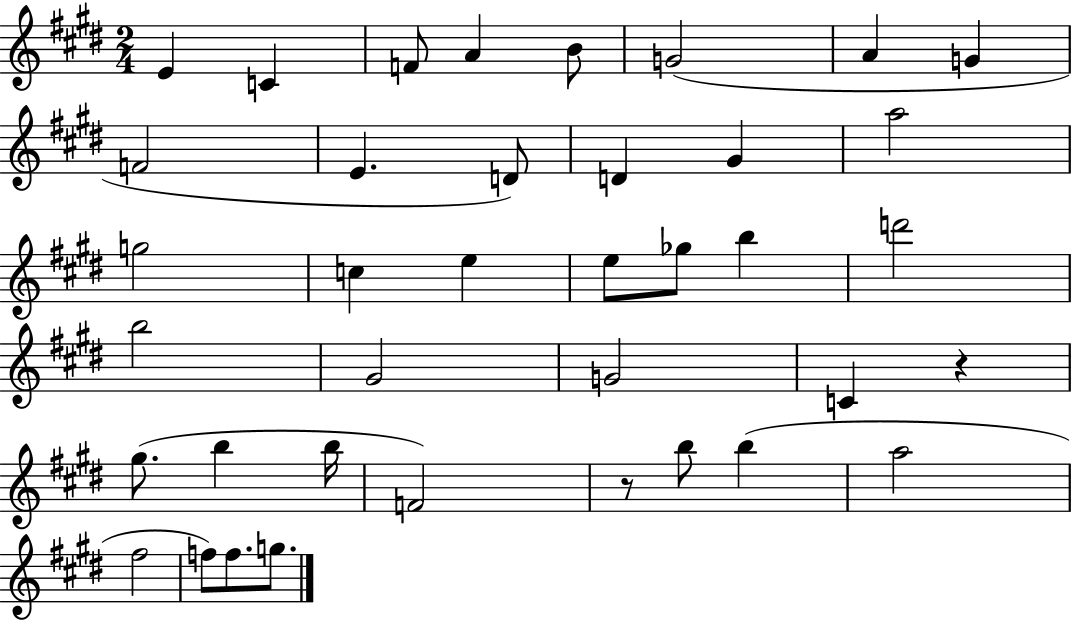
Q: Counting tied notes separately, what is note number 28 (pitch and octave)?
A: B5